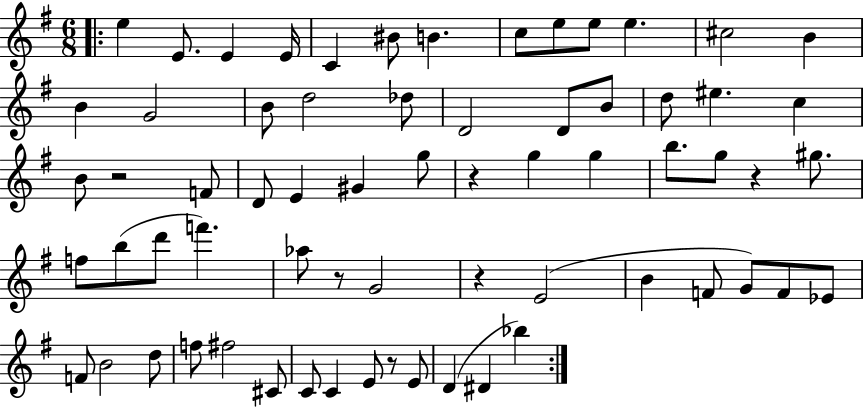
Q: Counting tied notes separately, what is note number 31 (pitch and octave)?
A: G5